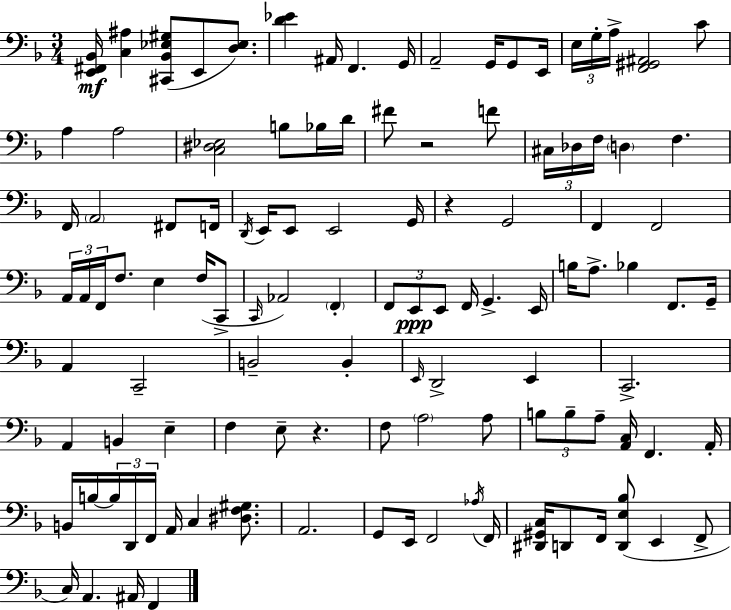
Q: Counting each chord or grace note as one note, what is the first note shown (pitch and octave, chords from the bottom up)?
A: [E2,F#2,Bb2]